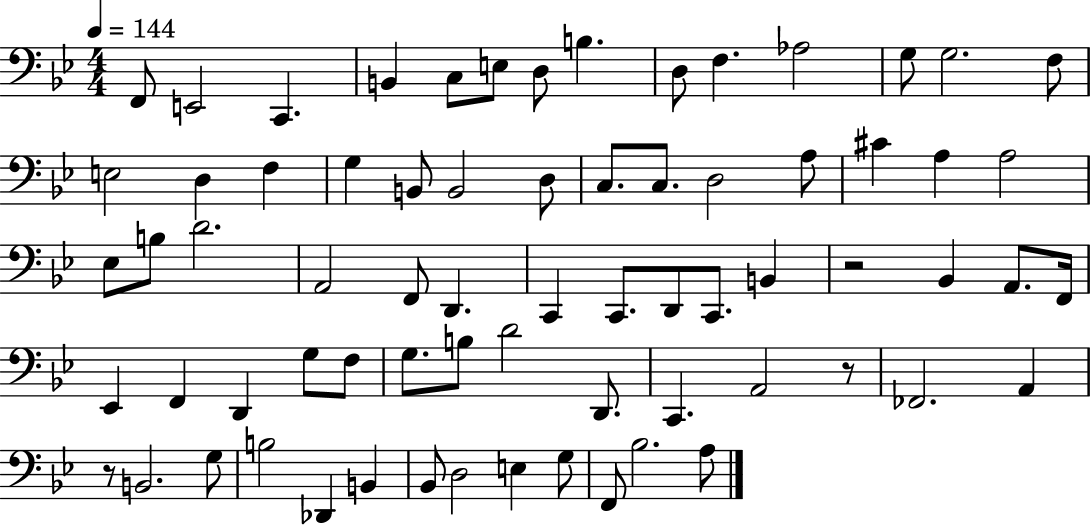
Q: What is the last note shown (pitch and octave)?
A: A3